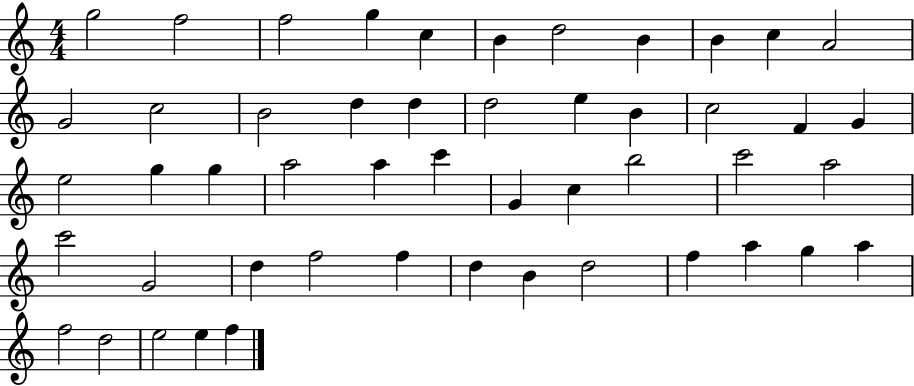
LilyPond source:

{
  \clef treble
  \numericTimeSignature
  \time 4/4
  \key c \major
  g''2 f''2 | f''2 g''4 c''4 | b'4 d''2 b'4 | b'4 c''4 a'2 | \break g'2 c''2 | b'2 d''4 d''4 | d''2 e''4 b'4 | c''2 f'4 g'4 | \break e''2 g''4 g''4 | a''2 a''4 c'''4 | g'4 c''4 b''2 | c'''2 a''2 | \break c'''2 g'2 | d''4 f''2 f''4 | d''4 b'4 d''2 | f''4 a''4 g''4 a''4 | \break f''2 d''2 | e''2 e''4 f''4 | \bar "|."
}